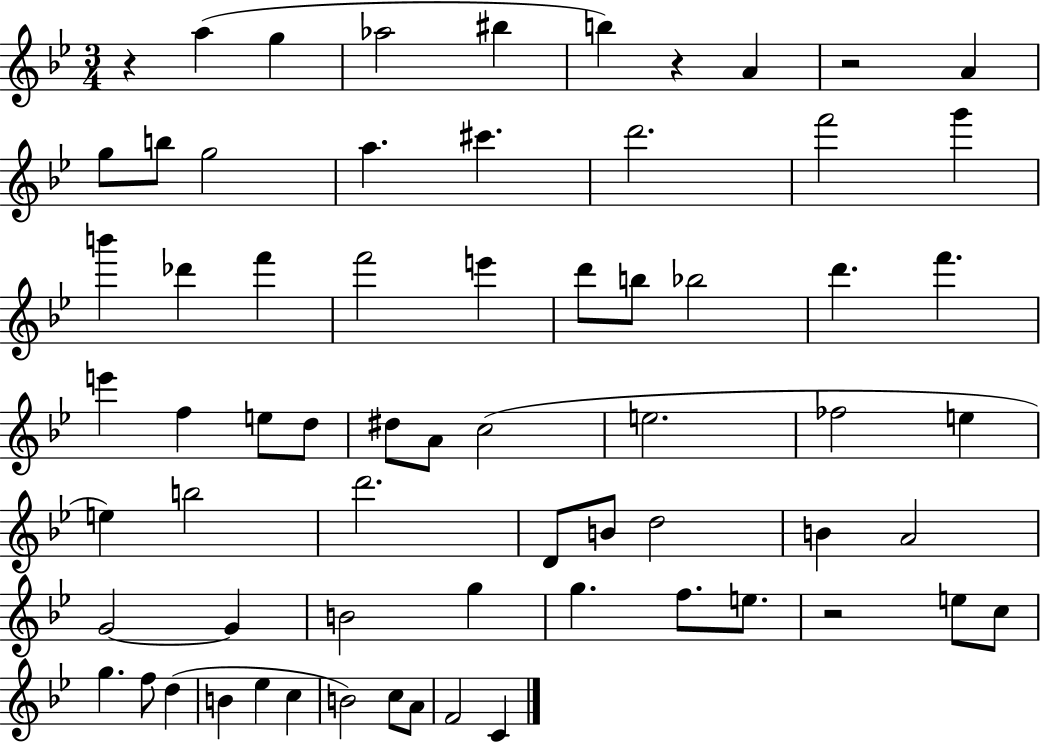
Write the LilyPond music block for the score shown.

{
  \clef treble
  \numericTimeSignature
  \time 3/4
  \key bes \major
  r4 a''4( g''4 | aes''2 bis''4 | b''4) r4 a'4 | r2 a'4 | \break g''8 b''8 g''2 | a''4. cis'''4. | d'''2. | f'''2 g'''4 | \break b'''4 des'''4 f'''4 | f'''2 e'''4 | d'''8 b''8 bes''2 | d'''4. f'''4. | \break e'''4 f''4 e''8 d''8 | dis''8 a'8 c''2( | e''2. | fes''2 e''4 | \break e''4) b''2 | d'''2. | d'8 b'8 d''2 | b'4 a'2 | \break g'2~ g'4 | b'2 g''4 | g''4. f''8. e''8. | r2 e''8 c''8 | \break g''4. f''8 d''4( | b'4 ees''4 c''4 | b'2) c''8 a'8 | f'2 c'4 | \break \bar "|."
}